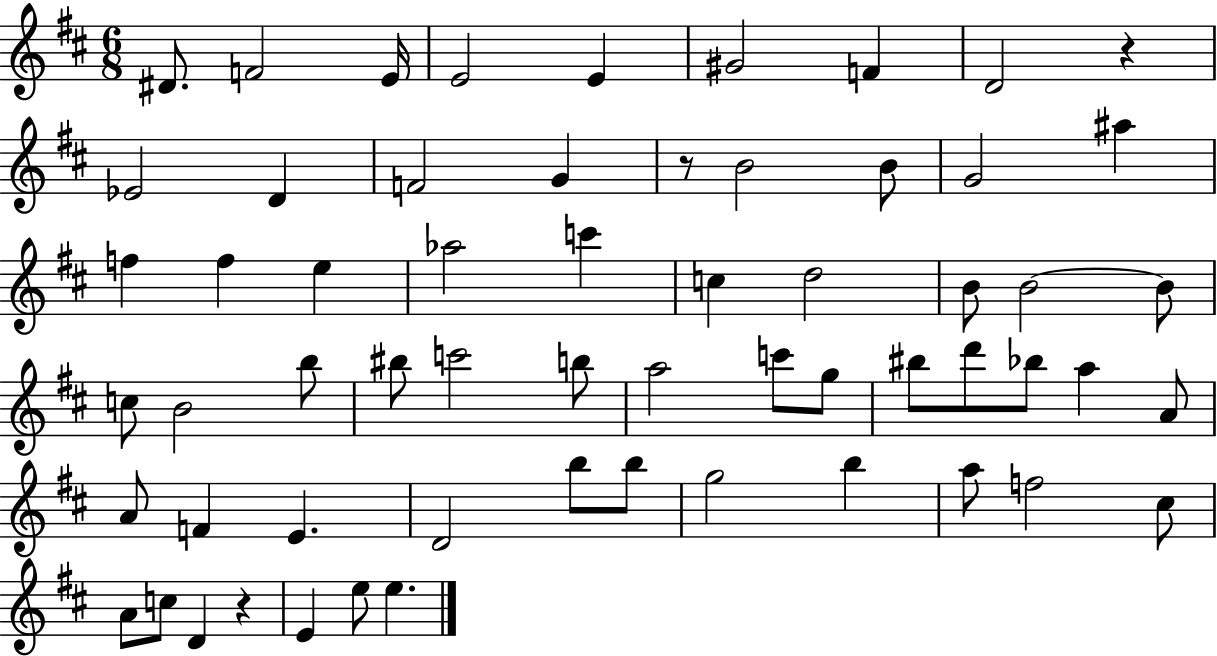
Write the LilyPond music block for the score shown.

{
  \clef treble
  \numericTimeSignature
  \time 6/8
  \key d \major
  dis'8. f'2 e'16 | e'2 e'4 | gis'2 f'4 | d'2 r4 | \break ees'2 d'4 | f'2 g'4 | r8 b'2 b'8 | g'2 ais''4 | \break f''4 f''4 e''4 | aes''2 c'''4 | c''4 d''2 | b'8 b'2~ b'8 | \break c''8 b'2 b''8 | bis''8 c'''2 b''8 | a''2 c'''8 g''8 | bis''8 d'''8 bes''8 a''4 a'8 | \break a'8 f'4 e'4. | d'2 b''8 b''8 | g''2 b''4 | a''8 f''2 cis''8 | \break a'8 c''8 d'4 r4 | e'4 e''8 e''4. | \bar "|."
}